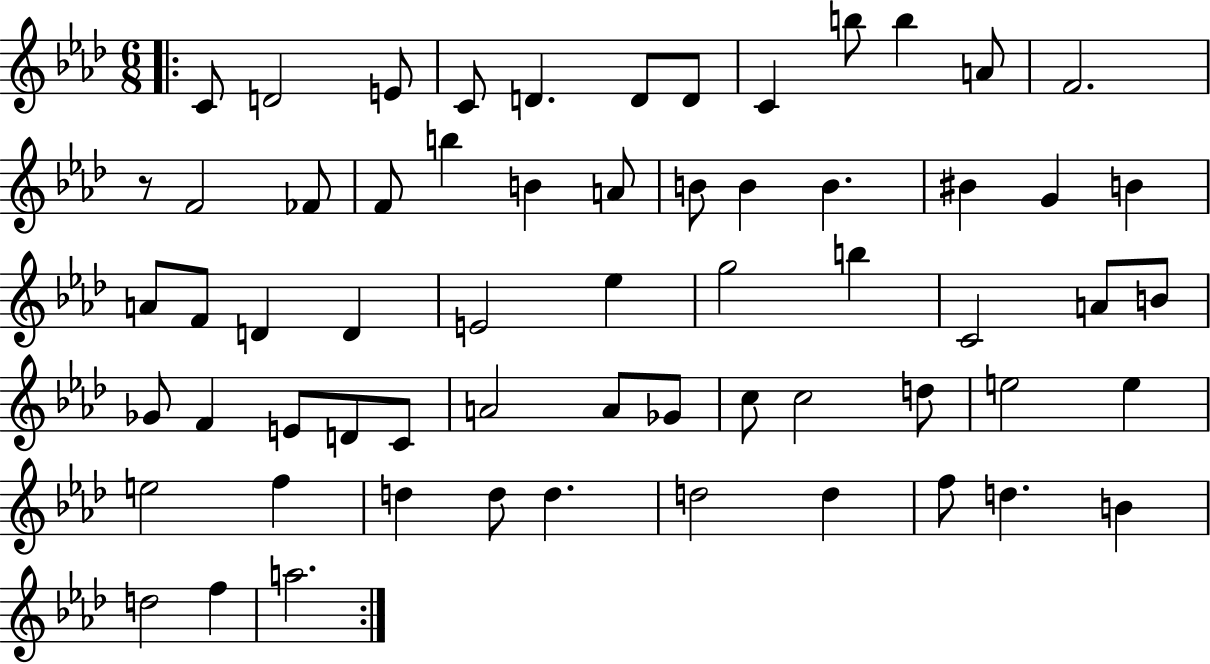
C4/e D4/h E4/e C4/e D4/q. D4/e D4/e C4/q B5/e B5/q A4/e F4/h. R/e F4/h Fb4/e F4/e B5/q B4/q A4/e B4/e B4/q B4/q. B#4/q G4/q B4/q A4/e F4/e D4/q D4/q E4/h Eb5/q G5/h B5/q C4/h A4/e B4/e Gb4/e F4/q E4/e D4/e C4/e A4/h A4/e Gb4/e C5/e C5/h D5/e E5/h E5/q E5/h F5/q D5/q D5/e D5/q. D5/h D5/q F5/e D5/q. B4/q D5/h F5/q A5/h.